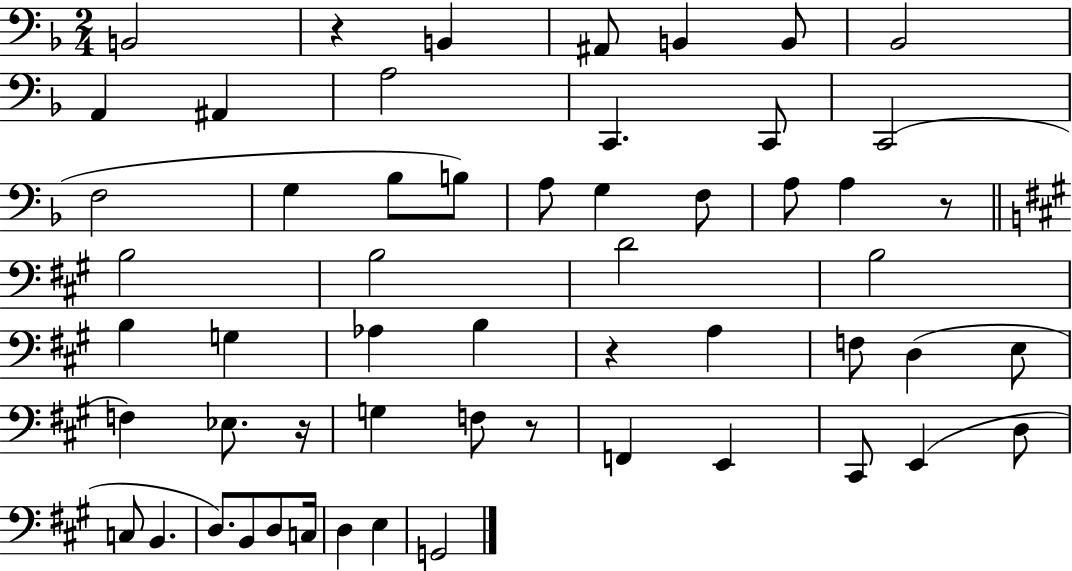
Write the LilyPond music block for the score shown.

{
  \clef bass
  \numericTimeSignature
  \time 2/4
  \key f \major
  b,2 | r4 b,4 | ais,8 b,4 b,8 | bes,2 | \break a,4 ais,4 | a2 | c,4. c,8 | c,2( | \break f2 | g4 bes8 b8) | a8 g4 f8 | a8 a4 r8 | \break \bar "||" \break \key a \major b2 | b2 | d'2 | b2 | \break b4 g4 | aes4 b4 | r4 a4 | f8 d4( e8 | \break f4) ees8. r16 | g4 f8 r8 | f,4 e,4 | cis,8 e,4( d8 | \break c8 b,4. | d8.) b,8 d8 c16 | d4 e4 | g,2 | \break \bar "|."
}